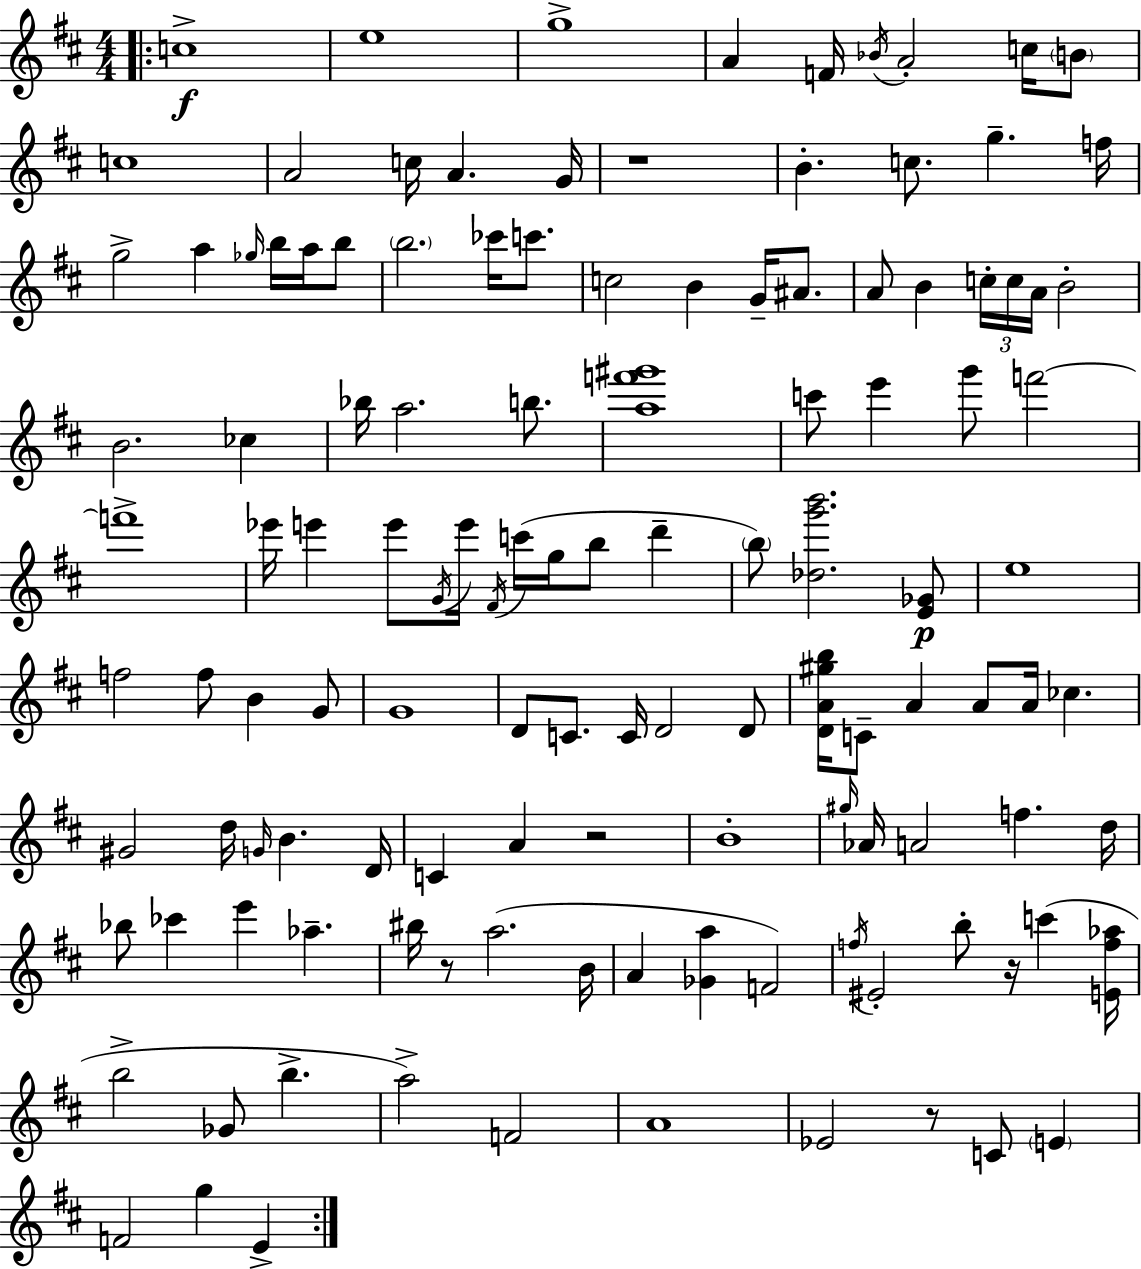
C5/w E5/w G5/w A4/q F4/s {Bb4/s} A4/h C5/s B4/e C5/w A4/h C5/s A4/q. G4/s R/w B4/q. C5/e. G5/q. F5/s G5/h A5/q {Gb5/s} B5/s A5/s B5/e B5/h. Cb6/s C6/e. C5/h B4/q G4/s A#4/e. A4/e B4/q 3(C5/s C5/s A4/s) B4/h B4/h. Cb5/q Bb5/s A5/h. B5/e. [A5,F6,G#6]/w C6/e E6/q G6/e F6/h F6/w Eb6/s E6/q E6/e {G4/s} E6/s {F#4/s} C6/s G5/s B5/e D6/q B5/e [Db5,G6,B6]/h. [E4,Gb4]/e E5/w F5/h F5/e B4/q G4/e G4/w D4/e C4/e. C4/s D4/h D4/e [D4,A4,G#5,B5]/s C4/e A4/q A4/e A4/s Cb5/q. G#4/h D5/s {G4/s} B4/q. D4/s C4/q A4/q R/h B4/w {G#5/s} Ab4/s A4/h F5/q. D5/s Bb5/e Cb6/q E6/q Ab5/q. B#5/s R/e A5/h. B4/s A4/q [Gb4,A5]/q F4/h {F5/s} E#4/h B5/e R/s C6/q [E4,F5,Ab5]/s B5/h Gb4/e B5/q. A5/h F4/h A4/w Eb4/h R/e C4/e E4/q F4/h G5/q E4/q